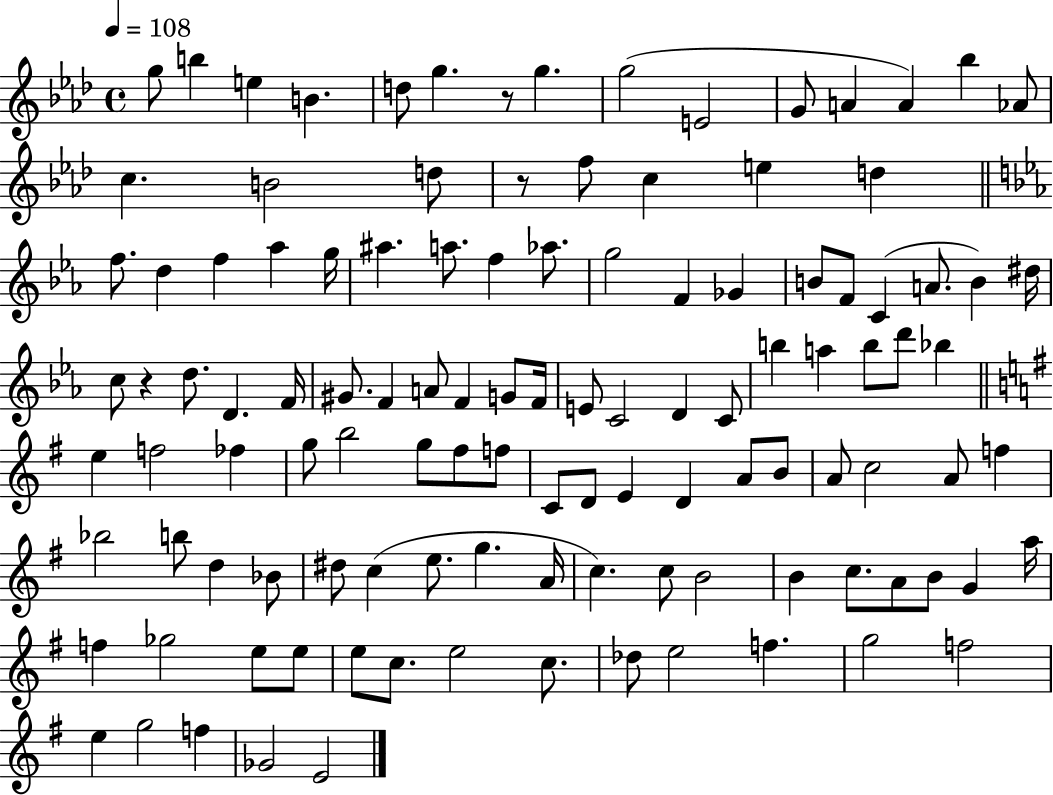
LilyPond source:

{
  \clef treble
  \time 4/4
  \defaultTimeSignature
  \key aes \major
  \tempo 4 = 108
  g''8 b''4 e''4 b'4. | d''8 g''4. r8 g''4. | g''2( e'2 | g'8 a'4 a'4) bes''4 aes'8 | \break c''4. b'2 d''8 | r8 f''8 c''4 e''4 d''4 | \bar "||" \break \key ees \major f''8. d''4 f''4 aes''4 g''16 | ais''4. a''8. f''4 aes''8. | g''2 f'4 ges'4 | b'8 f'8 c'4( a'8. b'4) dis''16 | \break c''8 r4 d''8. d'4. f'16 | gis'8. f'4 a'8 f'4 g'8 f'16 | e'8 c'2 d'4 c'8 | b''4 a''4 b''8 d'''8 bes''4 | \break \bar "||" \break \key e \minor e''4 f''2 fes''4 | g''8 b''2 g''8 fis''8 f''8 | c'8 d'8 e'4 d'4 a'8 b'8 | a'8 c''2 a'8 f''4 | \break bes''2 b''8 d''4 bes'8 | dis''8 c''4( e''8. g''4. a'16 | c''4.) c''8 b'2 | b'4 c''8. a'8 b'8 g'4 a''16 | \break f''4 ges''2 e''8 e''8 | e''8 c''8. e''2 c''8. | des''8 e''2 f''4. | g''2 f''2 | \break e''4 g''2 f''4 | ges'2 e'2 | \bar "|."
}